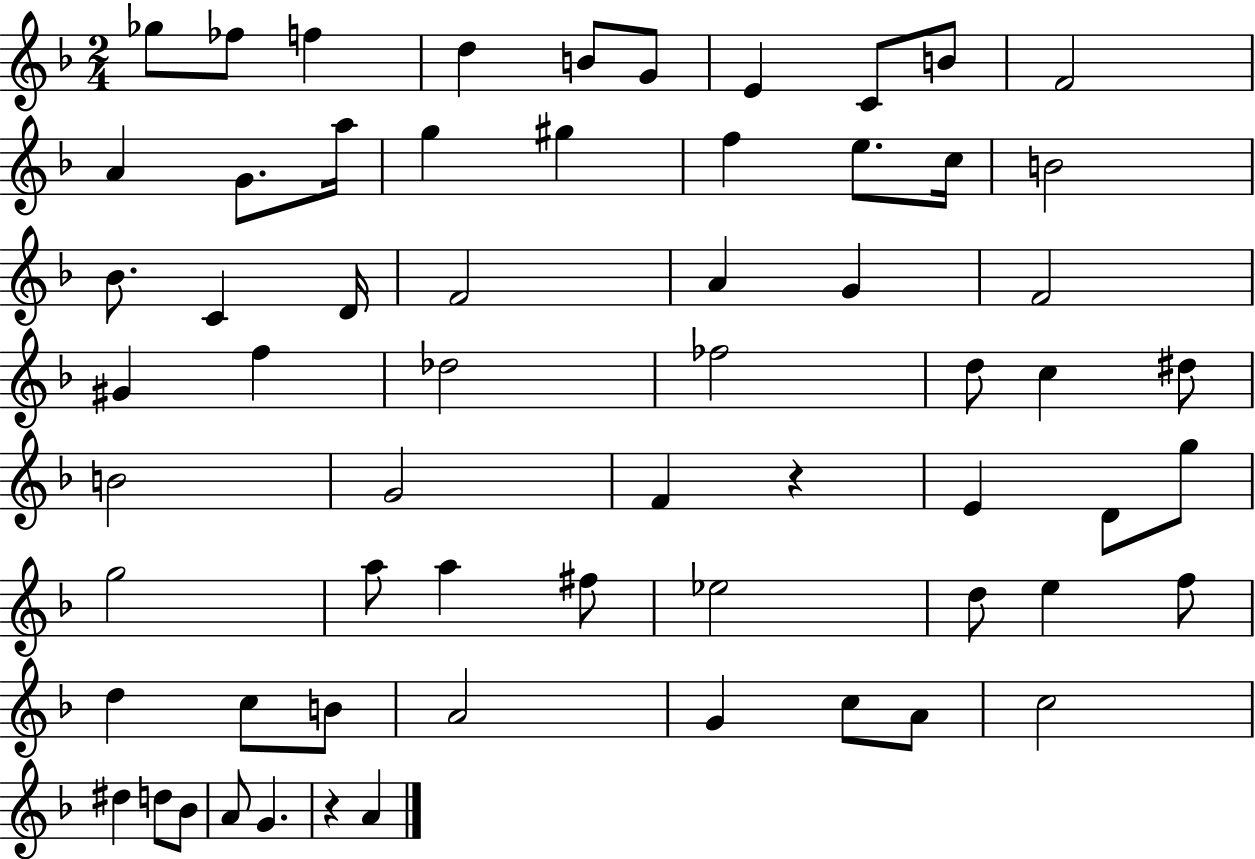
X:1
T:
M:2/4
L:1/8
K:F
_g _f =f2 | d2 =B G | E2 C =B | F4 |
A2 G3/2 a/2 | g2 ^g2 | f2 e3/2 c/2 | =B4 |
B3/2 C2 D/2 | F4 | A2 G2 | F4 |
^G2 f2 | _d4 | _f4 | d c2 ^d |
=B4 | G4 | F2 z2 | E2 D g |
g4 | a a2 ^f | _e4 | d e2 f |
d2 c =B | A4 | G2 c A | c4 |
^d2 =d B | A G3 | z2 A2 |]